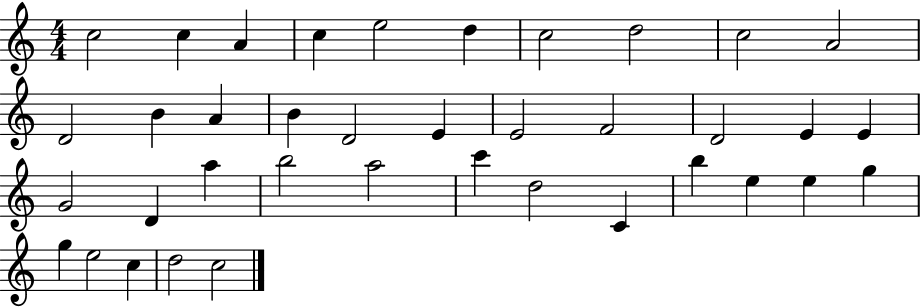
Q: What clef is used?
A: treble